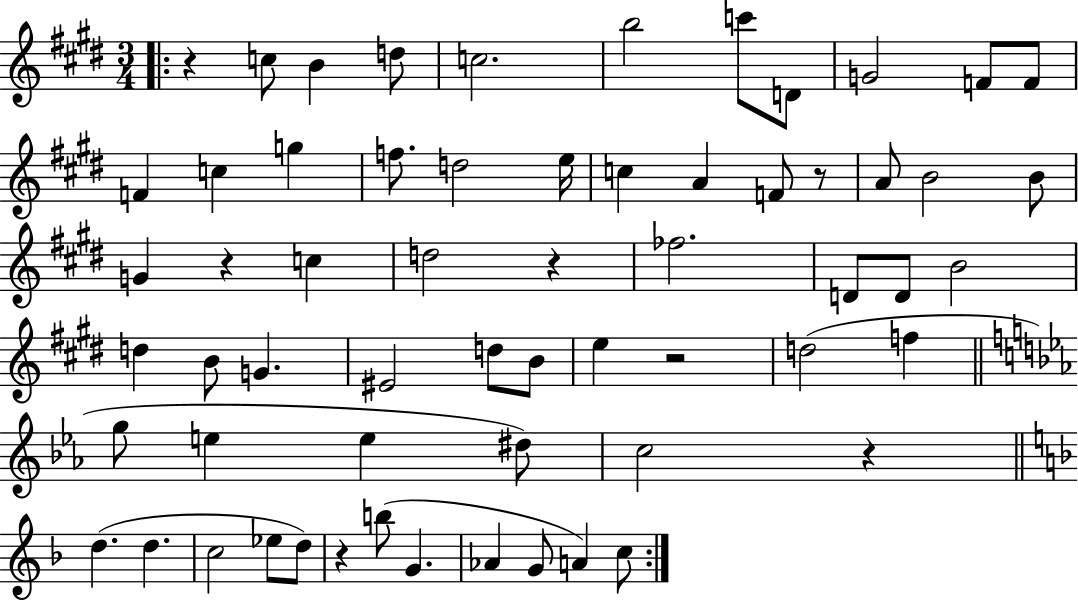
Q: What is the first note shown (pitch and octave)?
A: C5